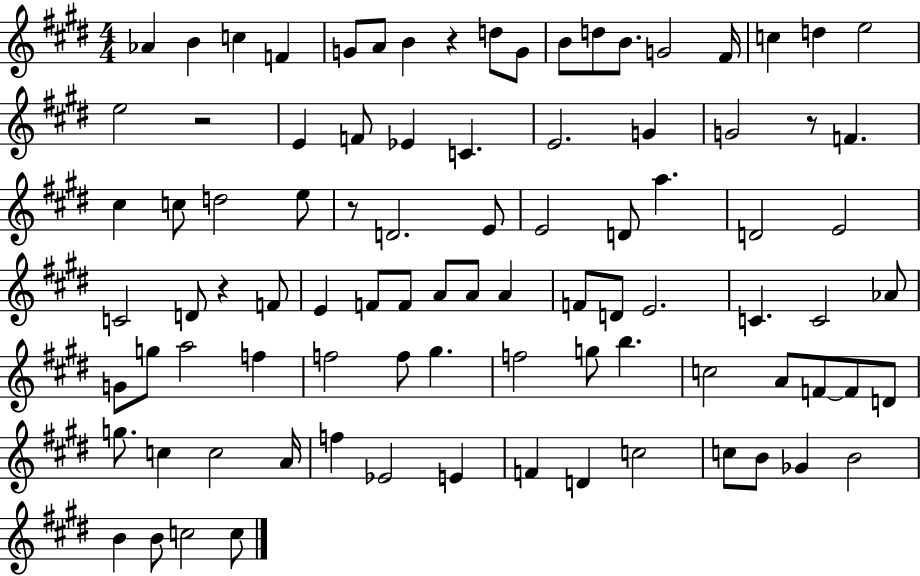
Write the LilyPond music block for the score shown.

{
  \clef treble
  \numericTimeSignature
  \time 4/4
  \key e \major
  aes'4 b'4 c''4 f'4 | g'8 a'8 b'4 r4 d''8 g'8 | b'8 d''8 b'8. g'2 fis'16 | c''4 d''4 e''2 | \break e''2 r2 | e'4 f'8 ees'4 c'4. | e'2. g'4 | g'2 r8 f'4. | \break cis''4 c''8 d''2 e''8 | r8 d'2. e'8 | e'2 d'8 a''4. | d'2 e'2 | \break c'2 d'8 r4 f'8 | e'4 f'8 f'8 a'8 a'8 a'4 | f'8 d'8 e'2. | c'4. c'2 aes'8 | \break g'8 g''8 a''2 f''4 | f''2 f''8 gis''4. | f''2 g''8 b''4. | c''2 a'8 f'8~ f'8 d'8 | \break g''8. c''4 c''2 a'16 | f''4 ees'2 e'4 | f'4 d'4 c''2 | c''8 b'8 ges'4 b'2 | \break b'4 b'8 c''2 c''8 | \bar "|."
}